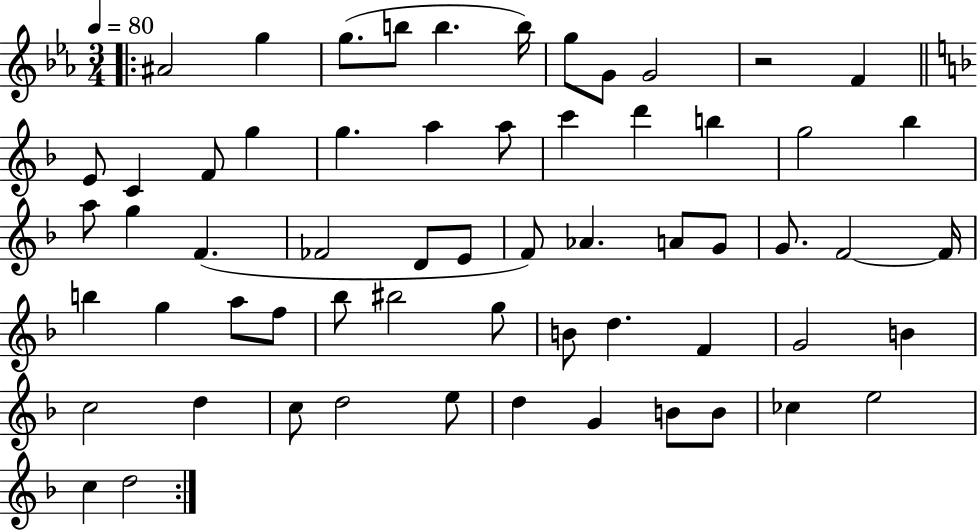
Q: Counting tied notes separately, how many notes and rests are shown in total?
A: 61